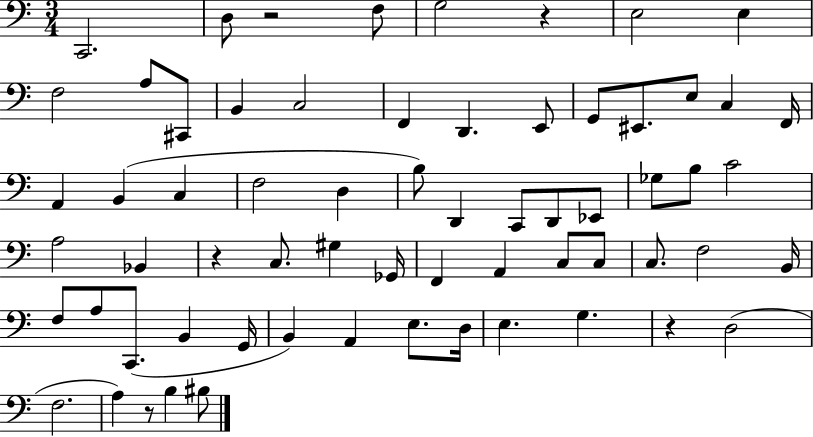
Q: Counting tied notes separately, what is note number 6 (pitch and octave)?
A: E3